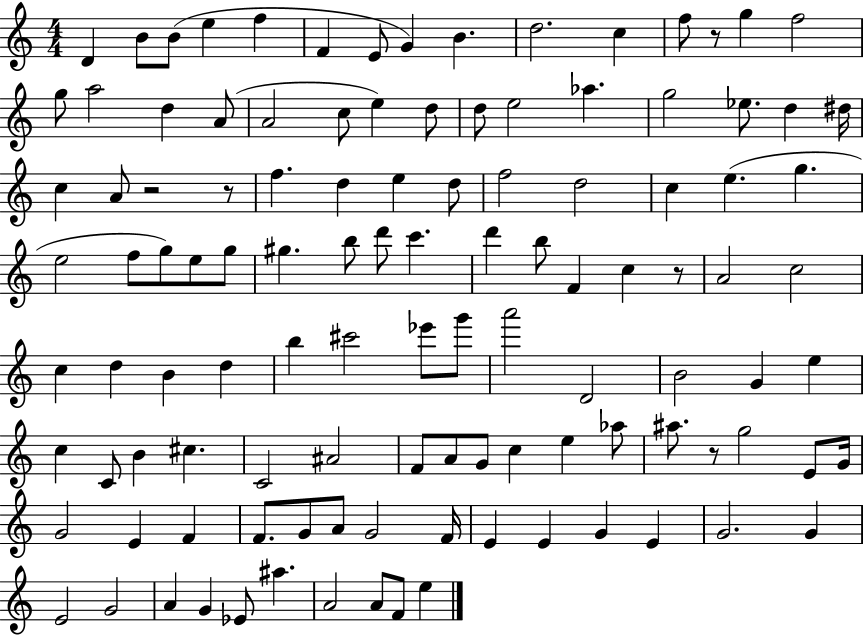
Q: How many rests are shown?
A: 5